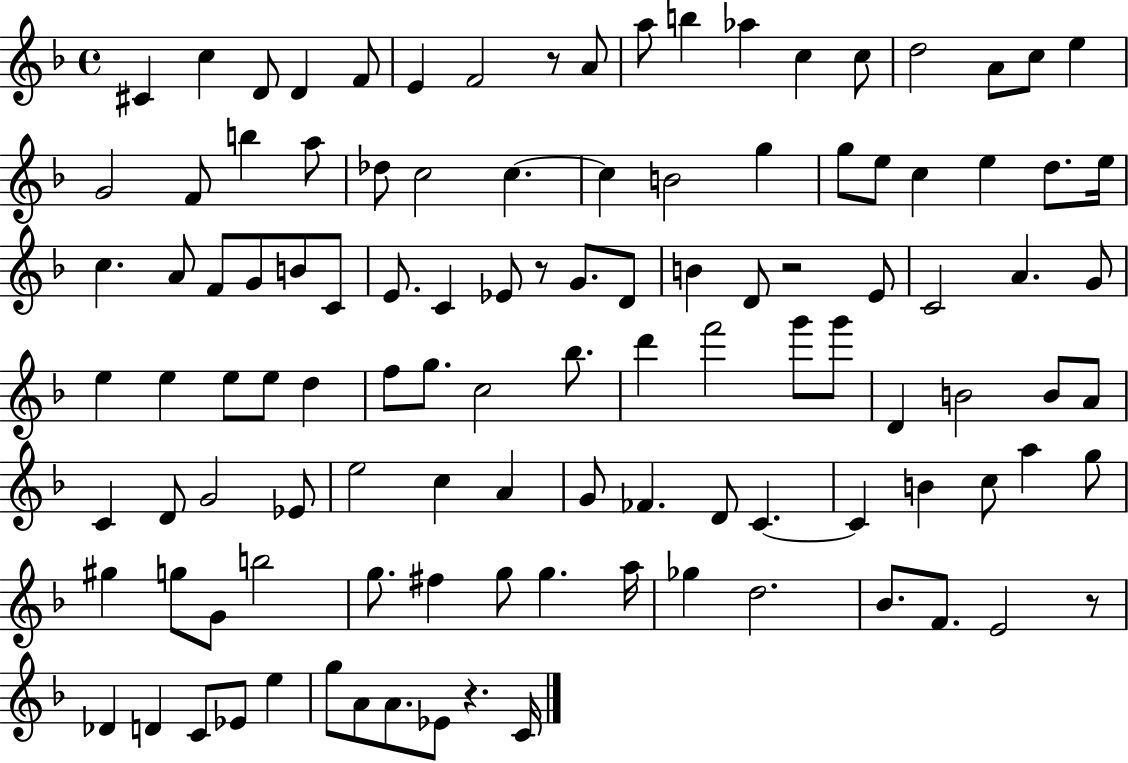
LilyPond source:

{
  \clef treble
  \time 4/4
  \defaultTimeSignature
  \key f \major
  cis'4 c''4 d'8 d'4 f'8 | e'4 f'2 r8 a'8 | a''8 b''4 aes''4 c''4 c''8 | d''2 a'8 c''8 e''4 | \break g'2 f'8 b''4 a''8 | des''8 c''2 c''4.~ | c''4 b'2 g''4 | g''8 e''8 c''4 e''4 d''8. e''16 | \break c''4. a'8 f'8 g'8 b'8 c'8 | e'8. c'4 ees'8 r8 g'8. d'8 | b'4 d'8 r2 e'8 | c'2 a'4. g'8 | \break e''4 e''4 e''8 e''8 d''4 | f''8 g''8. c''2 bes''8. | d'''4 f'''2 g'''8 g'''8 | d'4 b'2 b'8 a'8 | \break c'4 d'8 g'2 ees'8 | e''2 c''4 a'4 | g'8 fes'4. d'8 c'4.~ | c'4 b'4 c''8 a''4 g''8 | \break gis''4 g''8 g'8 b''2 | g''8. fis''4 g''8 g''4. a''16 | ges''4 d''2. | bes'8. f'8. e'2 r8 | \break des'4 d'4 c'8 ees'8 e''4 | g''8 a'8 a'8. ees'8 r4. c'16 | \bar "|."
}